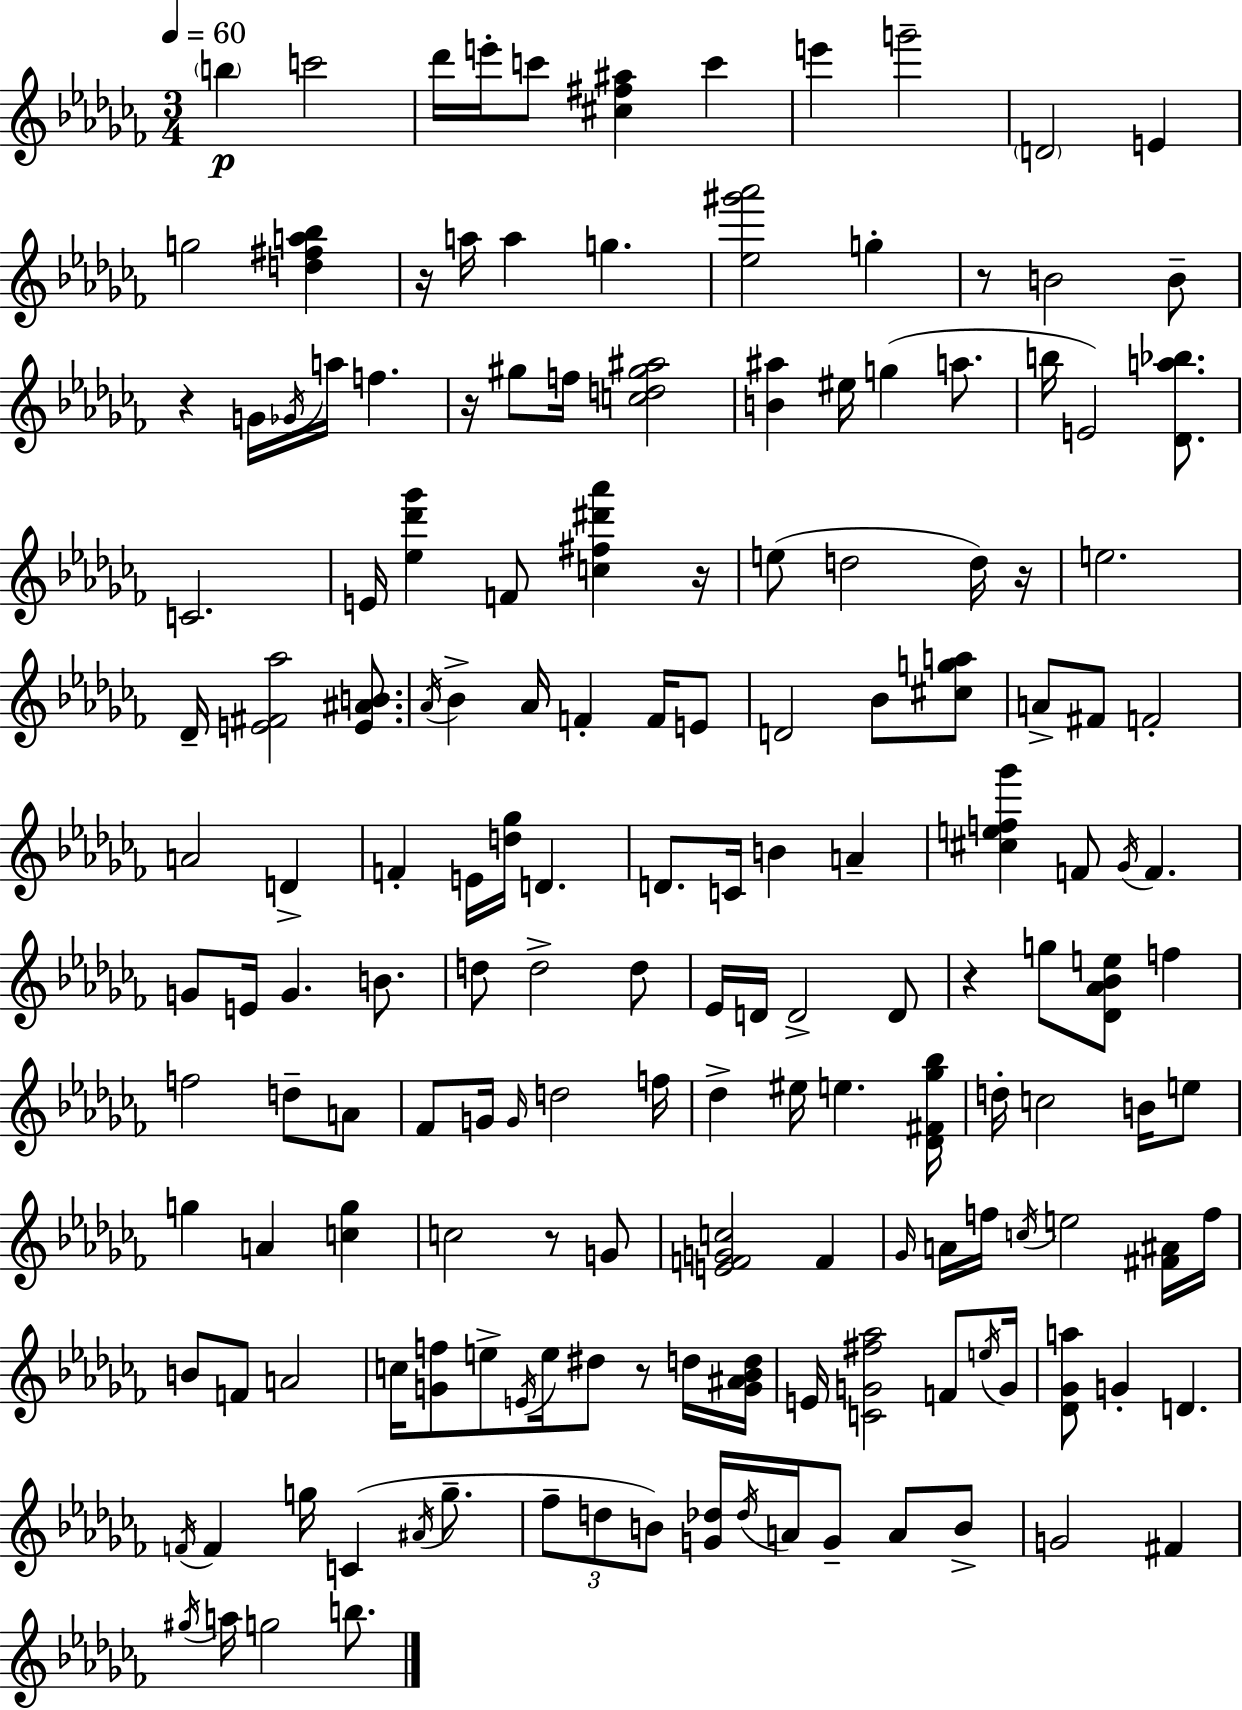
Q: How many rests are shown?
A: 9